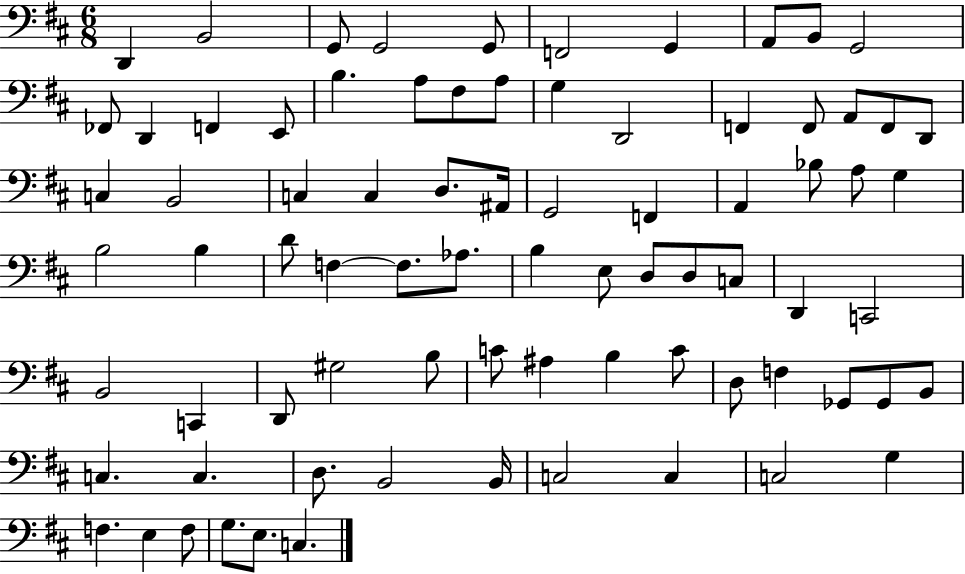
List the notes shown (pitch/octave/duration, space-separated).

D2/q B2/h G2/e G2/h G2/e F2/h G2/q A2/e B2/e G2/h Fb2/e D2/q F2/q E2/e B3/q. A3/e F#3/e A3/e G3/q D2/h F2/q F2/e A2/e F2/e D2/e C3/q B2/h C3/q C3/q D3/e. A#2/s G2/h F2/q A2/q Bb3/e A3/e G3/q B3/h B3/q D4/e F3/q F3/e. Ab3/e. B3/q E3/e D3/e D3/e C3/e D2/q C2/h B2/h C2/q D2/e G#3/h B3/e C4/e A#3/q B3/q C4/e D3/e F3/q Gb2/e Gb2/e B2/e C3/q. C3/q. D3/e. B2/h B2/s C3/h C3/q C3/h G3/q F3/q. E3/q F3/e G3/e. E3/e. C3/q.